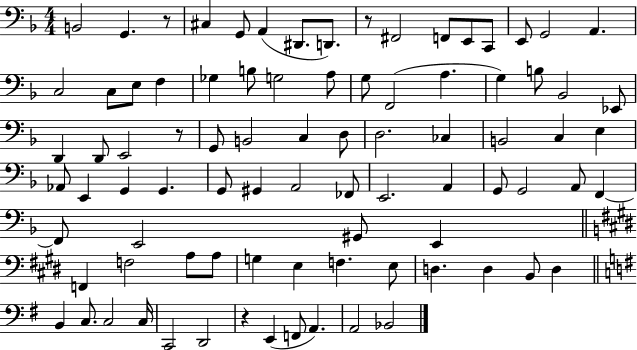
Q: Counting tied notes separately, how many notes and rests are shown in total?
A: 86